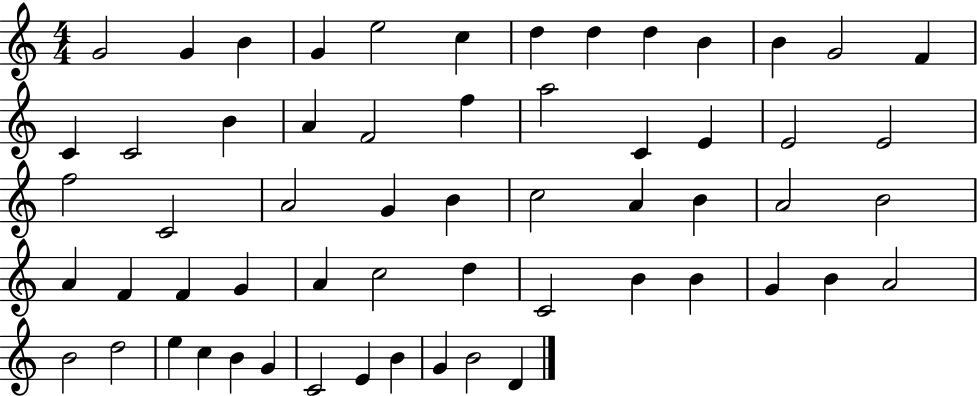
G4/h G4/q B4/q G4/q E5/h C5/q D5/q D5/q D5/q B4/q B4/q G4/h F4/q C4/q C4/h B4/q A4/q F4/h F5/q A5/h C4/q E4/q E4/h E4/h F5/h C4/h A4/h G4/q B4/q C5/h A4/q B4/q A4/h B4/h A4/q F4/q F4/q G4/q A4/q C5/h D5/q C4/h B4/q B4/q G4/q B4/q A4/h B4/h D5/h E5/q C5/q B4/q G4/q C4/h E4/q B4/q G4/q B4/h D4/q